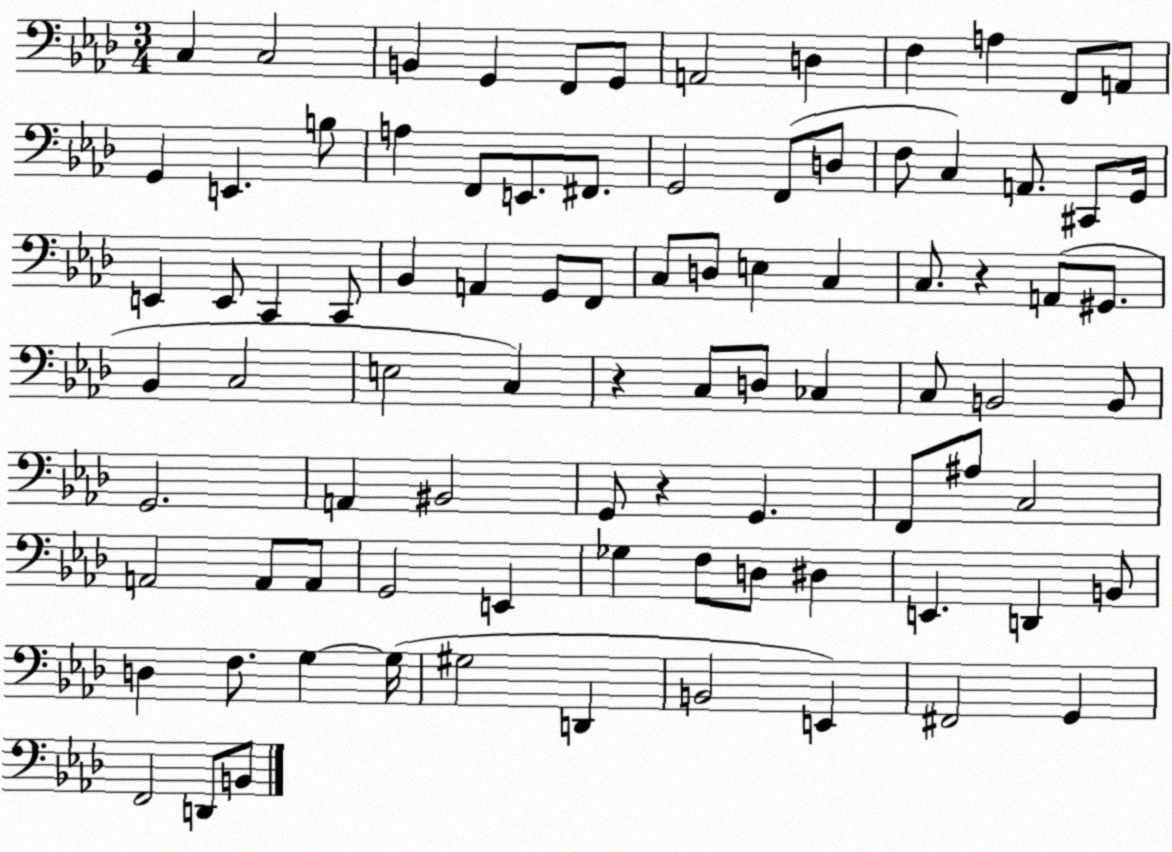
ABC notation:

X:1
T:
M:3/4
L:1/8
K:Ab clef=bass
C,2 C,4 | =B,,2 G,,2 F,, G,, | =A,,4 =D,2 | F,2 =A,2 F,, =A,, |
G,,2 =E,,3 =B, | =A,2 F,, =E,,3/2 ^F,,3/2 | G,,4 (F,, =D, | F, C,2) =A,,3/2 ^C,, G,,/2 |
=E,,2 =E,, C,,2 C,, | B,,2 =A,,2 G,, F,, | C, =D, =E,2 C,2 | C,3/2 z2 (=A,, ^G,,3/2 |
B,,2 C,4 | =E,4 C,2) | z2 C, =D, _C,2 | C, =B,,4 =B,, |
G,,6 | =A,,2 ^B,,4 | G,, z2 G,,3 | F,, ^A, C,4 |
=A,,4 =A,, =A,, | G,,4 =E,,2 | _G,2 F, =D, ^D,2 | =E,,3 =D,,2 =B,, |
=D,2 F,3/2 G,2- (G,/2 | ^G,4 =D,,2 | =B,,4 =E,,2) | ^F,,4 G,,2 |
F,,4 =D,, =B,, |]